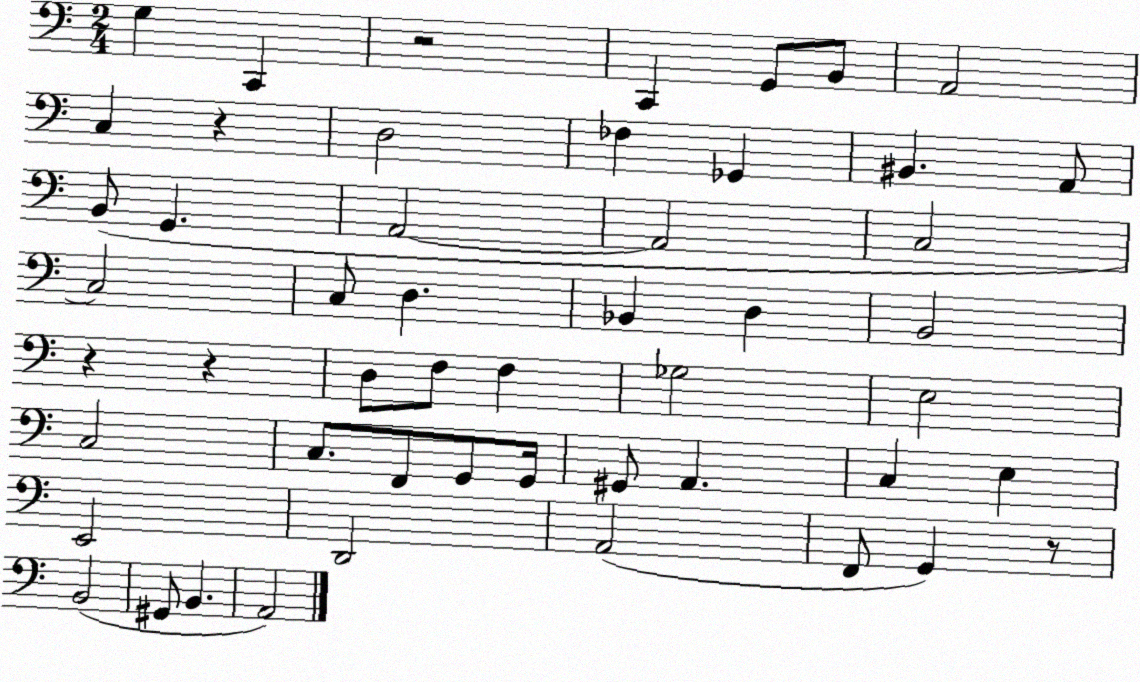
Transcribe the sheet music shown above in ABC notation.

X:1
T:
M:2/4
L:1/8
K:C clef=bass
G,2 C,,2 | z4 | C,,2 G,, B,, | A,,4 |
C,2 z2 | D,4 | _F,2 _G,,2 | ^B,,3 A,, |
(B,, G,,3 | A,,4- | A,,4 | C,4 |
C,4) | C, D,3 | _B,,2 D,2 | B,,4 |
z2 z2 | D, F, F,2 | _G,4 | E,4 |
C,4 | C,3/2 F,, G,, G,,/2 | ^G,, A,,3 | C,2 E,2 |
E,,4 | D,,4 | (A,,4 | F,, G,,2) z |
(B,,4 | ^G,, B,,3 | A,,4) |]